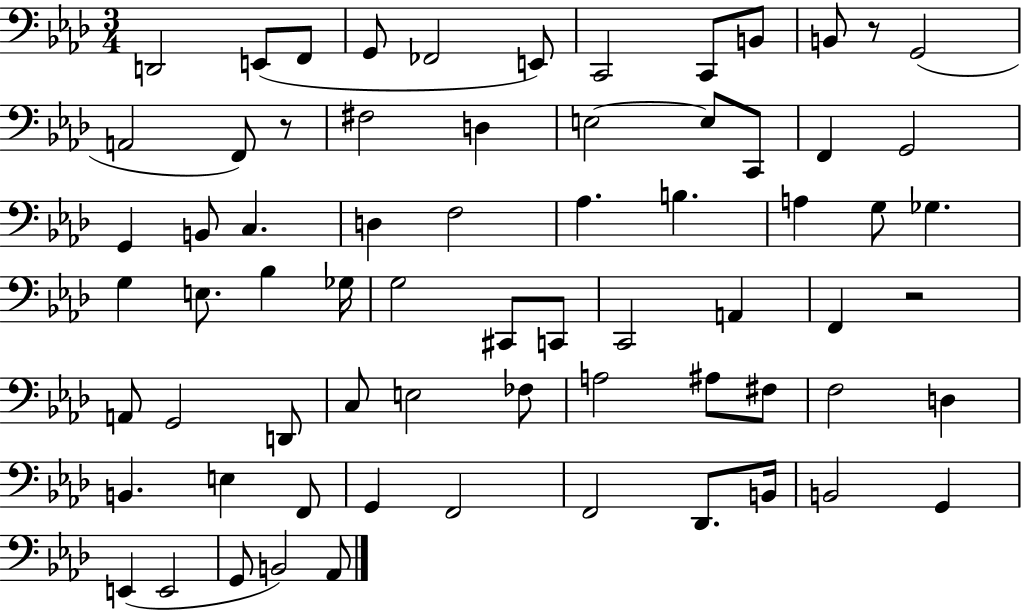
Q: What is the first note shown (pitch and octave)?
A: D2